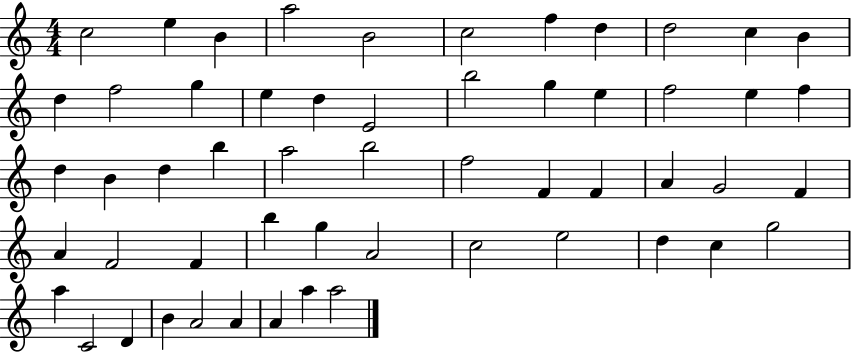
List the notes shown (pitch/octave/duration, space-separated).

C5/h E5/q B4/q A5/h B4/h C5/h F5/q D5/q D5/h C5/q B4/q D5/q F5/h G5/q E5/q D5/q E4/h B5/h G5/q E5/q F5/h E5/q F5/q D5/q B4/q D5/q B5/q A5/h B5/h F5/h F4/q F4/q A4/q G4/h F4/q A4/q F4/h F4/q B5/q G5/q A4/h C5/h E5/h D5/q C5/q G5/h A5/q C4/h D4/q B4/q A4/h A4/q A4/q A5/q A5/h